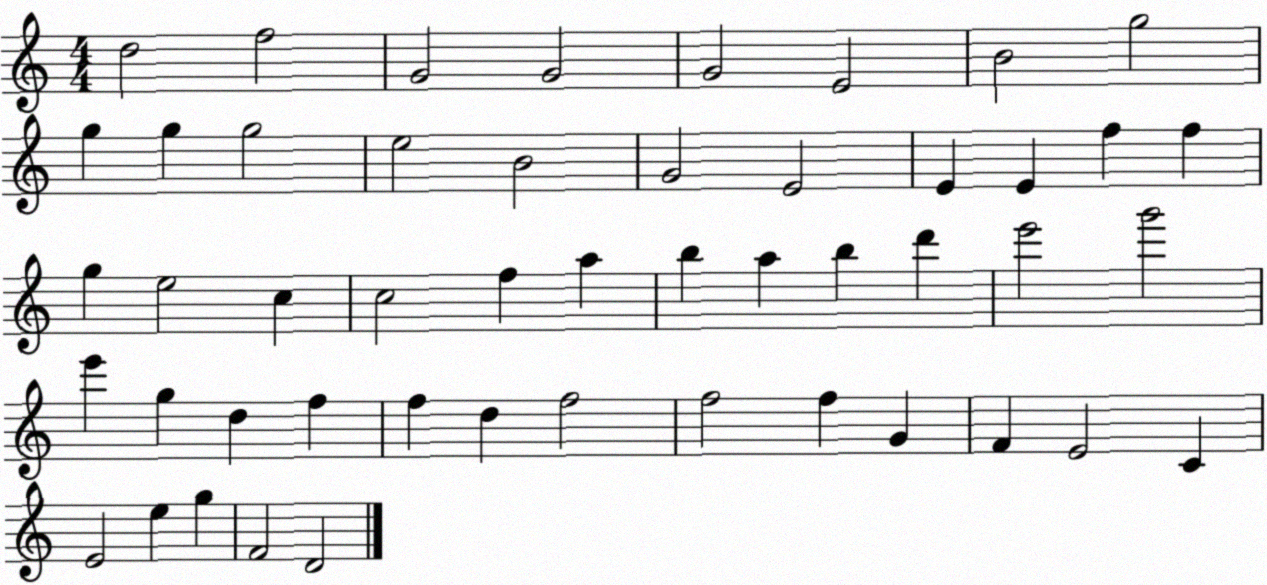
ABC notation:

X:1
T:
M:4/4
L:1/8
K:C
d4 f4 | G4 G4 | G4 E4 | B4 g4 |
g2 g2 g4 | e4 B4 | G4 E4 | E2 E2 f2 f2 |
g2 e4 c2 | c4 f2 a2 | b2 a2 b2 d'2 | e'4 g'4 |
e'2 g2 d2 f2 | f2 d2 f4 | f4 f2 G2 | F2 E4 C2 |
E4 e2 g2 | F4 D4 |]